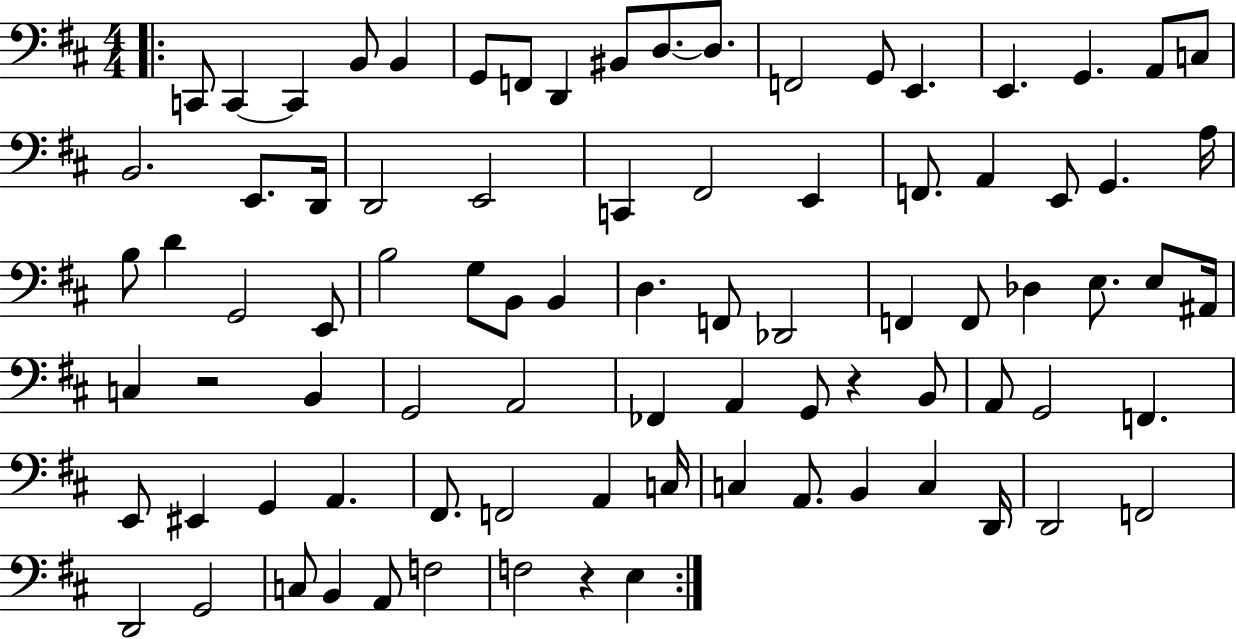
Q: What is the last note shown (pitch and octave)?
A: E3